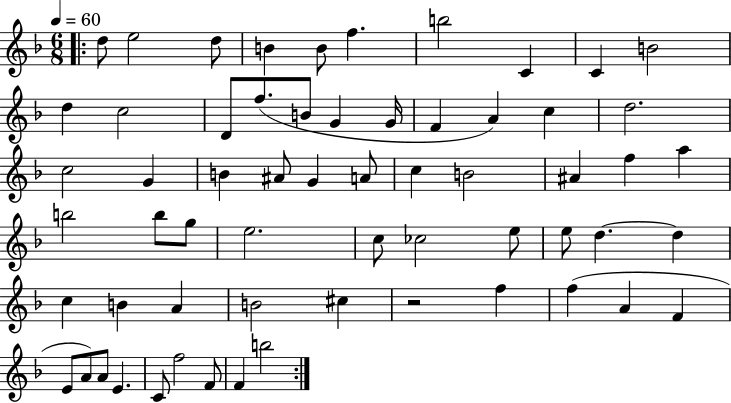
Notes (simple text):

D5/e E5/h D5/e B4/q B4/e F5/q. B5/h C4/q C4/q B4/h D5/q C5/h D4/e F5/e. B4/e G4/q G4/s F4/q A4/q C5/q D5/h. C5/h G4/q B4/q A#4/e G4/q A4/e C5/q B4/h A#4/q F5/q A5/q B5/h B5/e G5/e E5/h. C5/e Cb5/h E5/e E5/e D5/q. D5/q C5/q B4/q A4/q B4/h C#5/q R/h F5/q F5/q A4/q F4/q E4/e A4/e A4/e E4/q. C4/e F5/h F4/e F4/q B5/h